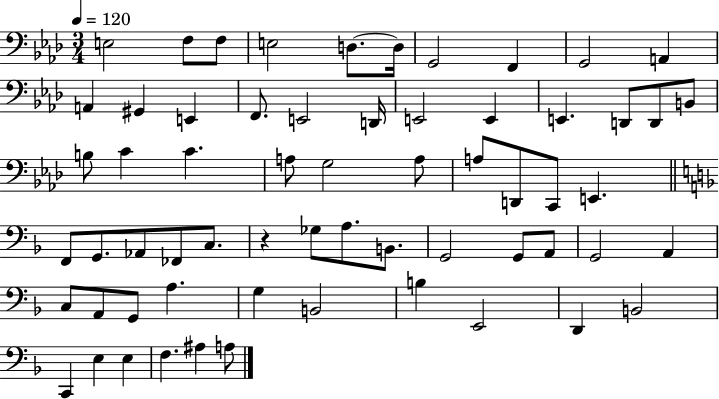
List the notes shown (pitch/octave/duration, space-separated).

E3/h F3/e F3/e E3/h D3/e. D3/s G2/h F2/q G2/h A2/q A2/q G#2/q E2/q F2/e. E2/h D2/s E2/h E2/q E2/q. D2/e D2/e B2/e B3/e C4/q C4/q. A3/e G3/h A3/e A3/e D2/e C2/e E2/q. F2/e G2/e. Ab2/e Fb2/e C3/e. R/q Gb3/e A3/e. B2/e. G2/h G2/e A2/e G2/h A2/q C3/e A2/e G2/e A3/q. G3/q B2/h B3/q E2/h D2/q B2/h C2/q E3/q E3/q F3/q. A#3/q A3/e